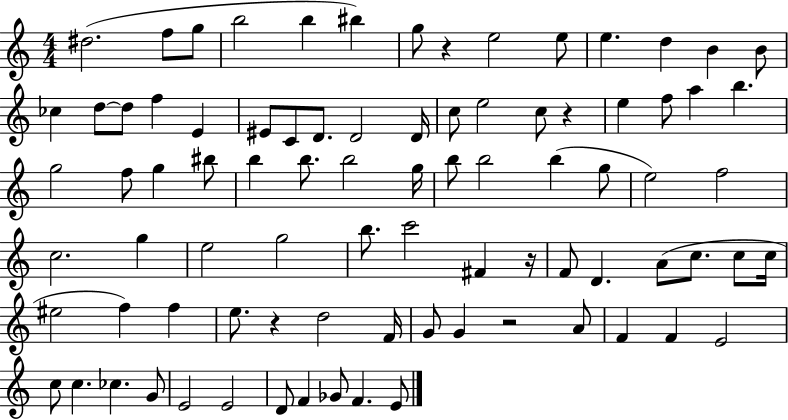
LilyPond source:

{
  \clef treble
  \numericTimeSignature
  \time 4/4
  \key c \major
  dis''2.( f''8 g''8 | b''2 b''4 bis''4) | g''8 r4 e''2 e''8 | e''4. d''4 b'4 b'8 | \break ces''4 d''8~ d''8 f''4 e'4 | eis'8 c'8 d'8. d'2 d'16 | c''8 e''2 c''8 r4 | e''4 f''8 a''4 b''4. | \break g''2 f''8 g''4 bis''8 | b''4 b''8. b''2 g''16 | b''8 b''2 b''4( g''8 | e''2) f''2 | \break c''2. g''4 | e''2 g''2 | b''8. c'''2 fis'4 r16 | f'8 d'4. a'8( c''8. c''8 c''16 | \break eis''2 f''4) f''4 | e''8. r4 d''2 f'16 | g'8 g'4 r2 a'8 | f'4 f'4 e'2 | \break c''8 c''4. ces''4. g'8 | e'2 e'2 | d'8 f'4 ges'8 f'4. e'8 | \bar "|."
}